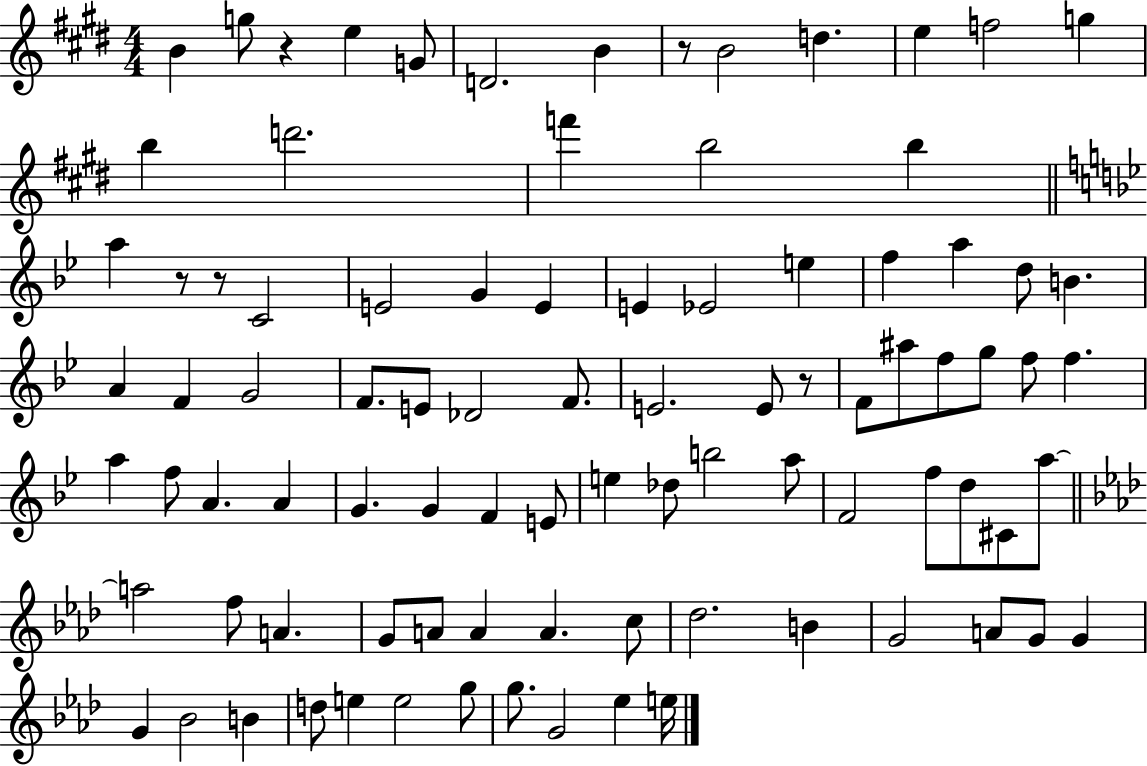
{
  \clef treble
  \numericTimeSignature
  \time 4/4
  \key e \major
  b'4 g''8 r4 e''4 g'8 | d'2. b'4 | r8 b'2 d''4. | e''4 f''2 g''4 | \break b''4 d'''2. | f'''4 b''2 b''4 | \bar "||" \break \key bes \major a''4 r8 r8 c'2 | e'2 g'4 e'4 | e'4 ees'2 e''4 | f''4 a''4 d''8 b'4. | \break a'4 f'4 g'2 | f'8. e'8 des'2 f'8. | e'2. e'8 r8 | f'8 ais''8 f''8 g''8 f''8 f''4. | \break a''4 f''8 a'4. a'4 | g'4. g'4 f'4 e'8 | e''4 des''8 b''2 a''8 | f'2 f''8 d''8 cis'8 a''8~ | \break \bar "||" \break \key aes \major a''2 f''8 a'4. | g'8 a'8 a'4 a'4. c''8 | des''2. b'4 | g'2 a'8 g'8 g'4 | \break g'4 bes'2 b'4 | d''8 e''4 e''2 g''8 | g''8. g'2 ees''4 e''16 | \bar "|."
}